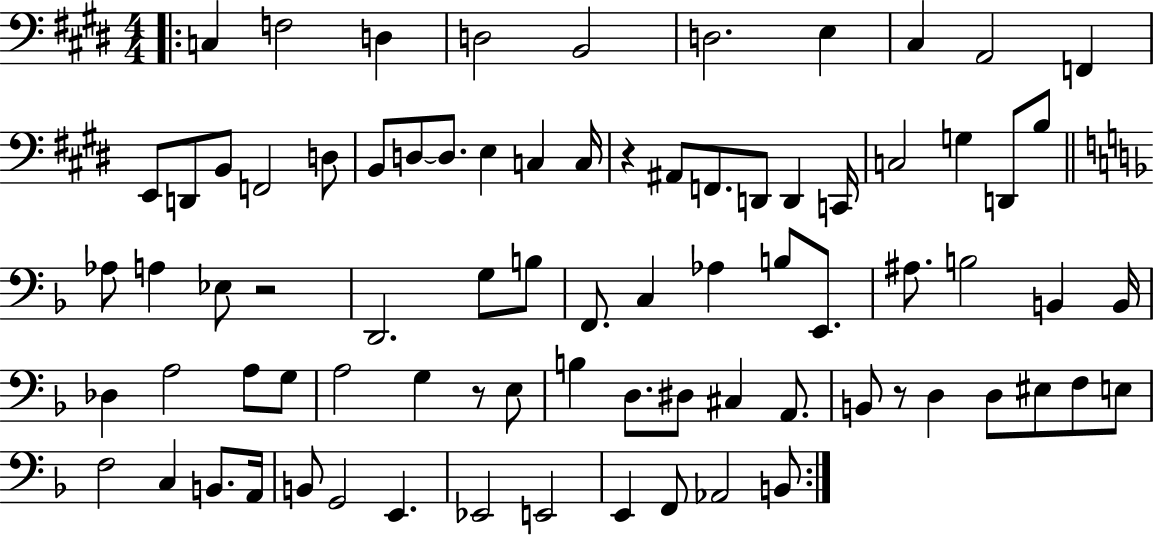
C3/q F3/h D3/q D3/h B2/h D3/h. E3/q C#3/q A2/h F2/q E2/e D2/e B2/e F2/h D3/e B2/e D3/e D3/e. E3/q C3/q C3/s R/q A#2/e F2/e. D2/e D2/q C2/s C3/h G3/q D2/e B3/e Ab3/e A3/q Eb3/e R/h D2/h. G3/e B3/e F2/e. C3/q Ab3/q B3/e E2/e. A#3/e. B3/h B2/q B2/s Db3/q A3/h A3/e G3/e A3/h G3/q R/e E3/e B3/q D3/e. D#3/e C#3/q A2/e. B2/e R/e D3/q D3/e E#3/e F3/e E3/e F3/h C3/q B2/e. A2/s B2/e G2/h E2/q. Eb2/h E2/h E2/q F2/e Ab2/h B2/e